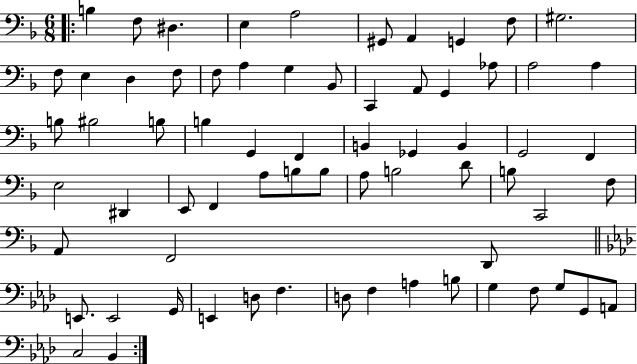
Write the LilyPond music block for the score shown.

{
  \clef bass
  \numericTimeSignature
  \time 6/8
  \key f \major
  \repeat volta 2 { \bar ".|:" b4 f8 dis4. | e4 a2 | gis,8 a,4 g,4 f8 | gis2. | \break f8 e4 d4 f8 | f8 a4 g4 bes,8 | c,4 a,8 g,4 aes8 | a2 a4 | \break b8 bis2 b8 | b4 g,4 f,4 | b,4 ges,4 b,4 | g,2 f,4 | \break e2 dis,4 | e,8 f,4 a8 b8 b8 | a8 b2 d'8 | b8 c,2 f8 | \break a,8 f,2 d,8 | \bar "||" \break \key aes \major e,8. e,2 g,16 | e,4 d8 f4. | d8 f4 a4 b8 | g4 f8 g8 g,8 a,8 | \break c2 bes,4 | }
}